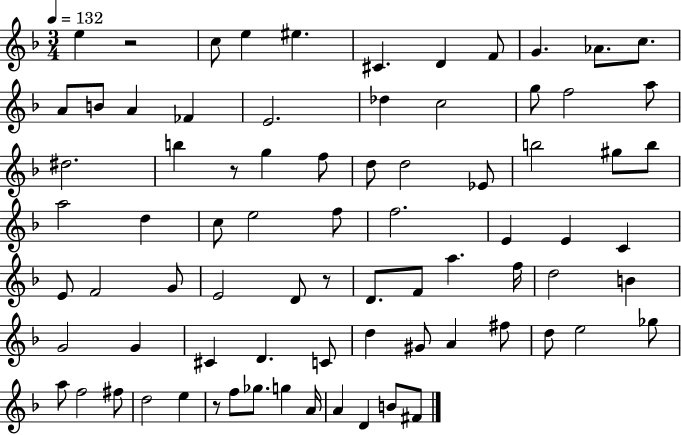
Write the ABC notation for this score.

X:1
T:
M:3/4
L:1/8
Q:1/4=132
K:F
e2 z4 | c e2 ^e3 | ^C3 D2 F | G3 _A3/2 c3/2 |
A =B A2 _F2 | E6 | _d2 c4 | g f4 a |
^d6 | =b2 z g2 f | d d4 _E | =b4 ^g =b |
a4 d2 | c e4 f | f6 | E2 E2 C2 |
E F4 G | E4 D z | D3/2 F a3 f/2 | d4 =B2 |
G4 G2 | ^C2 D3 =C | d2 ^G A2 ^f | d e4 _g |
a f4 ^f | d4 e2 | z f _g3/2 =g2 A/2 | A2 D2 =B ^F |]